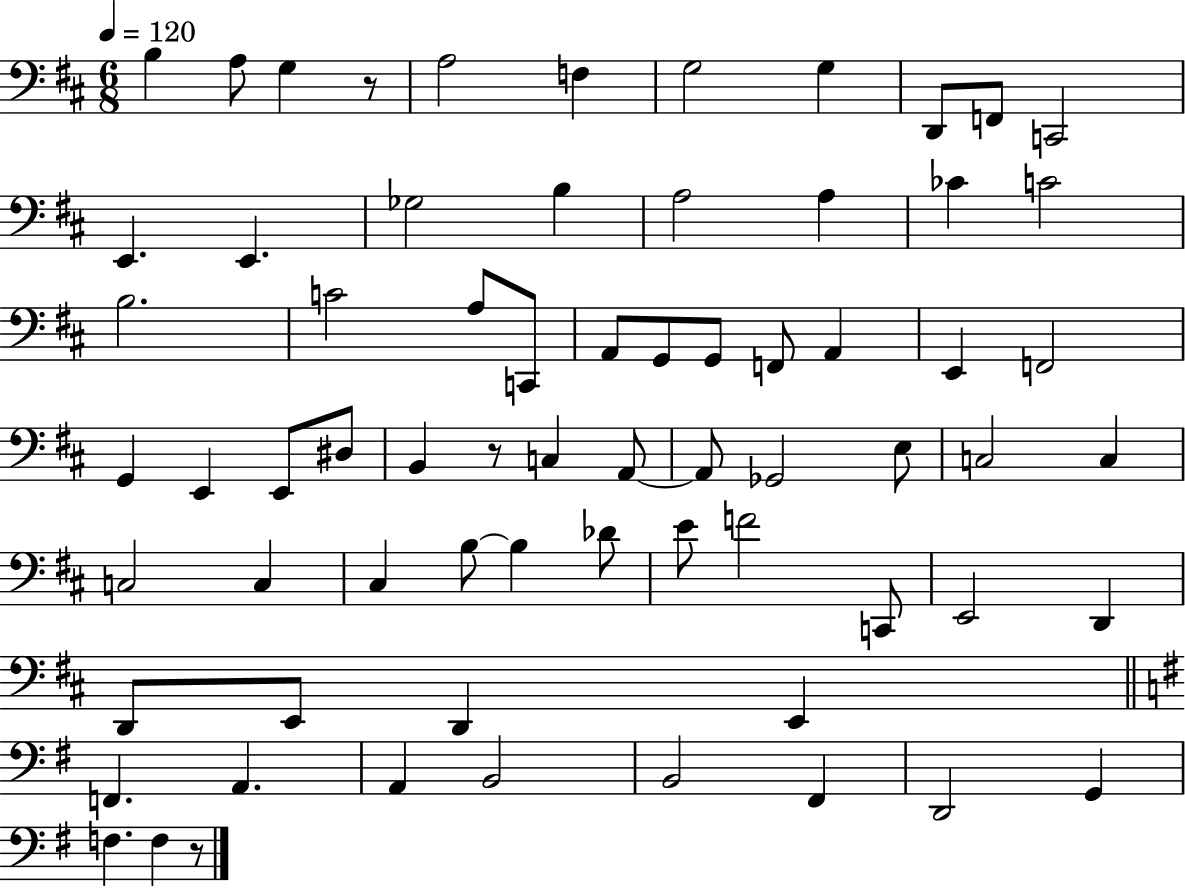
X:1
T:
M:6/8
L:1/8
Q:1/4=120
K:D clef=bass
B,2 A, G,2 z | A,4 =F,2 | G,4 G,2 | D,, =F,, =C,,4 |
E,,3 E,,3 | _G,4 B,2 | A,4 A,2 | _C2 =C4 |
B,6 | =C4 A, =C,, | A,, G,, G,, =F,, A,,2 | E,,2 =F,,4 |
G,,2 E,,2 E,, ^D, | B,,2 z =C,2 A,,- | A,, _G,,4 E, | =C,4 =C,2 |
=C,4 =C,2 | C,2 B,- B,2 _D | E =F4 =C,, | E,,4 D,,2 |
D,, E,, D,,2 E,,2 ||
K:Em clef=bass
=F,,3 A,,3 | A,,2 B,,4 | B,,4 F,,2 | D,,4 G,,2 |
=F,3 =F,2 z |]